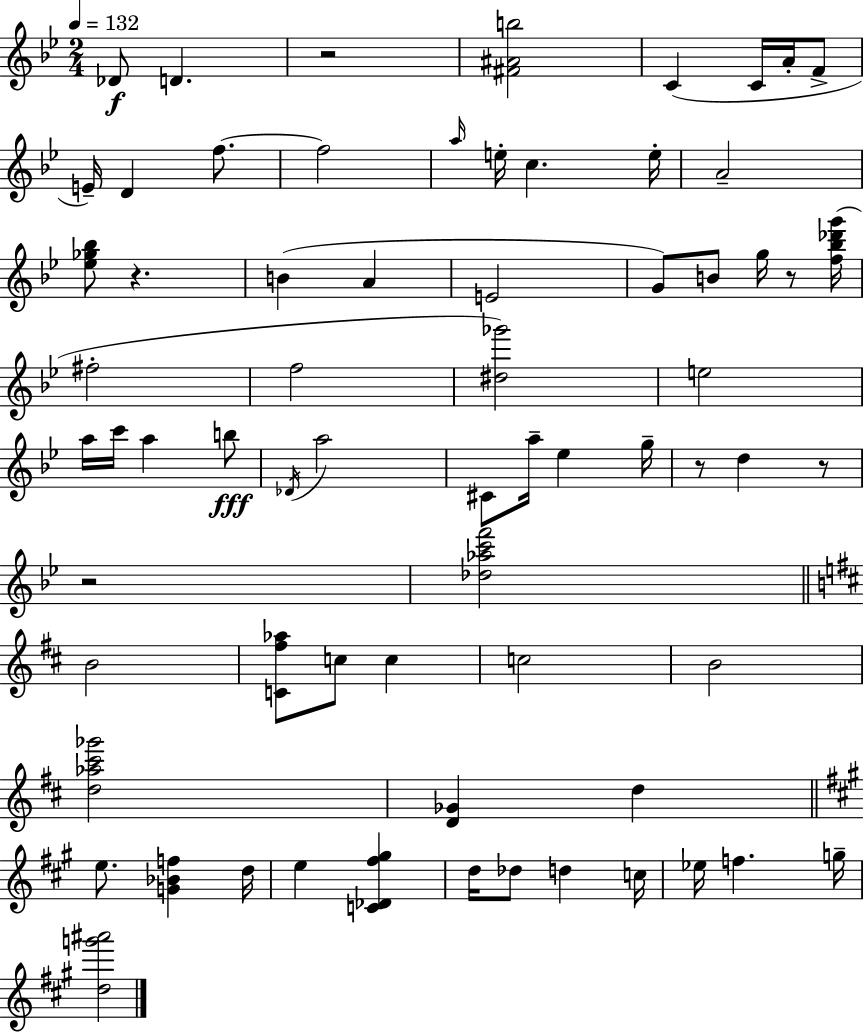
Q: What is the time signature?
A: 2/4